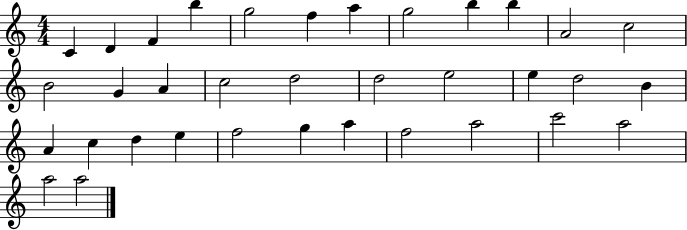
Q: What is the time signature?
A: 4/4